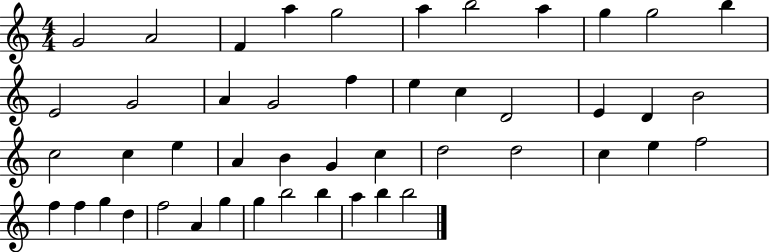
X:1
T:
M:4/4
L:1/8
K:C
G4 A4 | F2 a2 g4 | a2 b4 a2 | g2 g4 b2 |
E4 G4 | A2 G4 f2 | e2 c2 D4 | E2 D2 B4 |
c4 c2 e2 | A2 B2 G2 c2 | d4 d4 | c2 e2 f4 |
f2 f2 g2 d2 | f4 A2 g2 | g2 b4 b2 | a2 b2 b4 |]